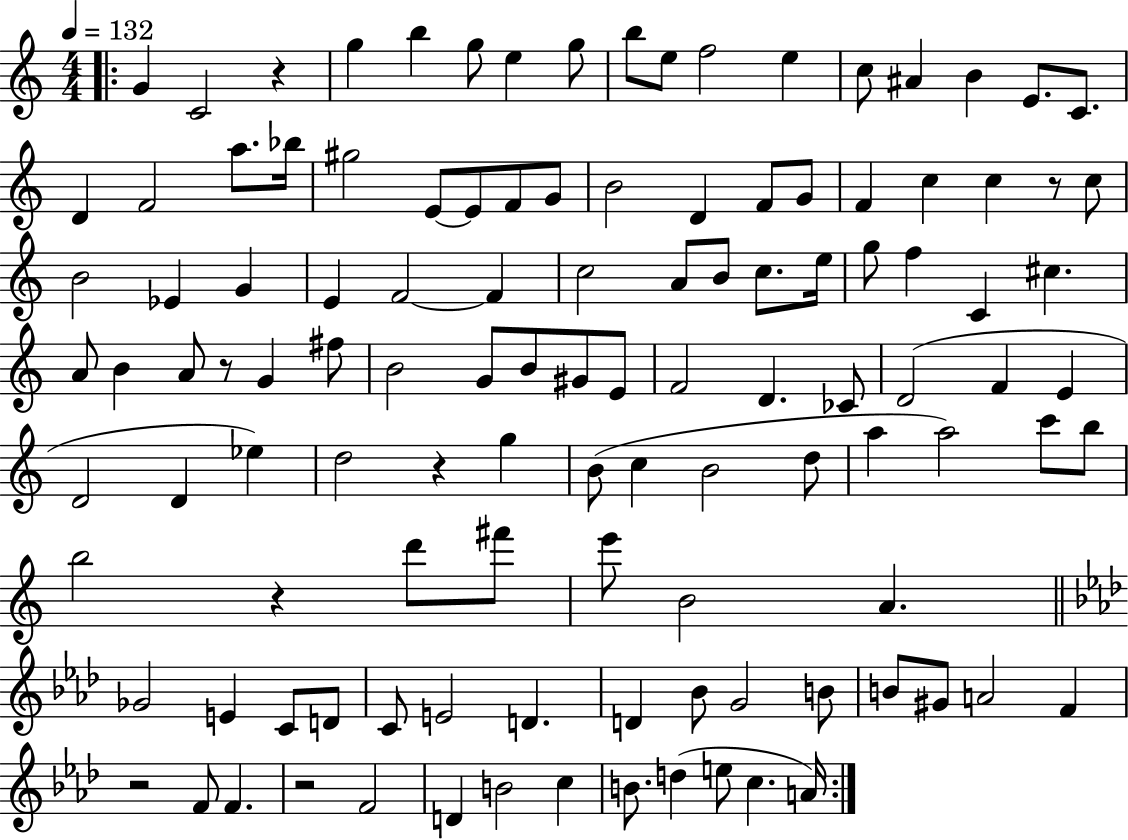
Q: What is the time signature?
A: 4/4